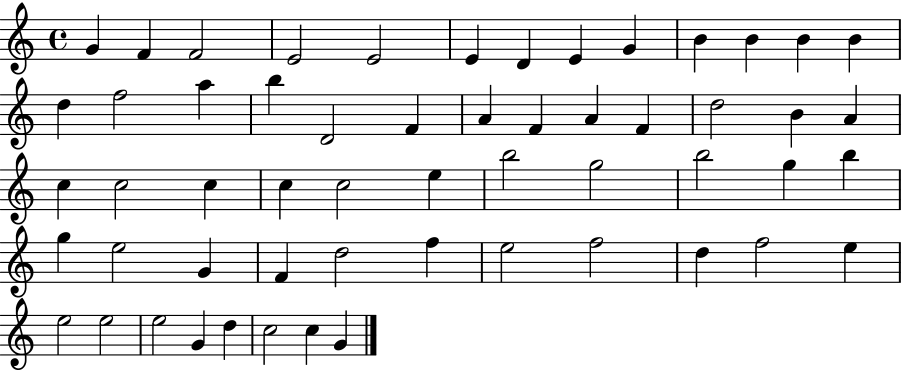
G4/q F4/q F4/h E4/h E4/h E4/q D4/q E4/q G4/q B4/q B4/q B4/q B4/q D5/q F5/h A5/q B5/q D4/h F4/q A4/q F4/q A4/q F4/q D5/h B4/q A4/q C5/q C5/h C5/q C5/q C5/h E5/q B5/h G5/h B5/h G5/q B5/q G5/q E5/h G4/q F4/q D5/h F5/q E5/h F5/h D5/q F5/h E5/q E5/h E5/h E5/h G4/q D5/q C5/h C5/q G4/q